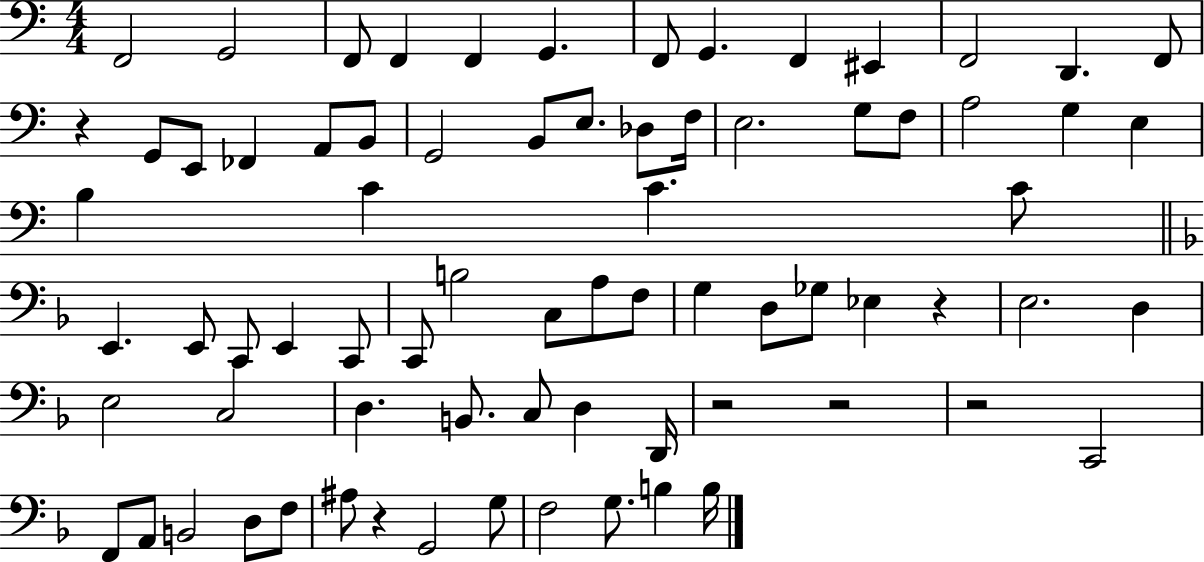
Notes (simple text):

F2/h G2/h F2/e F2/q F2/q G2/q. F2/e G2/q. F2/q E#2/q F2/h D2/q. F2/e R/q G2/e E2/e Fb2/q A2/e B2/e G2/h B2/e E3/e. Db3/e F3/s E3/h. G3/e F3/e A3/h G3/q E3/q B3/q C4/q C4/q. C4/e E2/q. E2/e C2/e E2/q C2/e C2/e B3/h C3/e A3/e F3/e G3/q D3/e Gb3/e Eb3/q R/q E3/h. D3/q E3/h C3/h D3/q. B2/e. C3/e D3/q D2/s R/h R/h R/h C2/h F2/e A2/e B2/h D3/e F3/e A#3/e R/q G2/h G3/e F3/h G3/e. B3/q B3/s